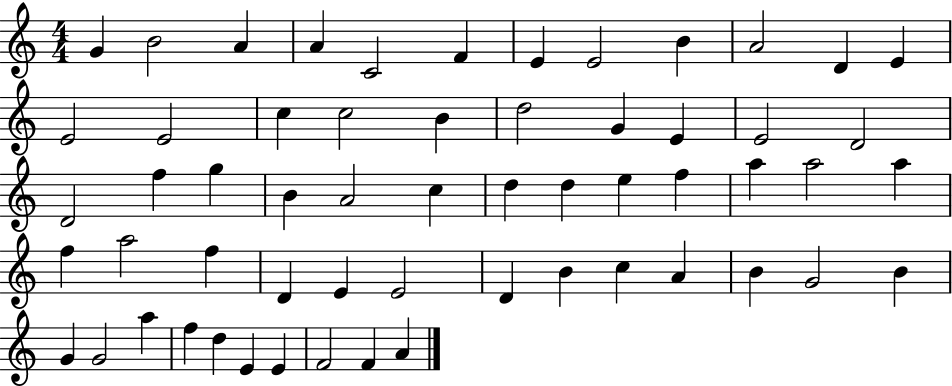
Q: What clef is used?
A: treble